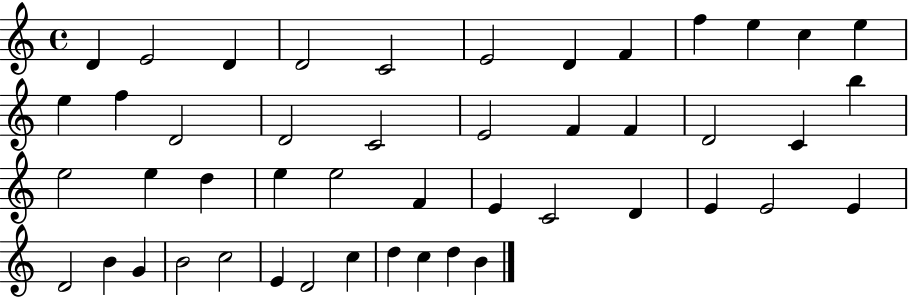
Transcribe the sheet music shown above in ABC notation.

X:1
T:
M:C
L:1/8
K:C
D2 E4 D2 | D4 C4 | E4 D2 F2 | f2 e2 c2 e2 |
e2 f2 D4 | D4 C4 | E4 F2 F2 | D4 C2 b2 |
e4 e2 d2 | e2 e4 F2 | E2 C4 D2 | E2 E4 E2 |
D4 B2 G2 | B4 c4 | E2 D4 c2 | d2 c2 d2 B2 |]